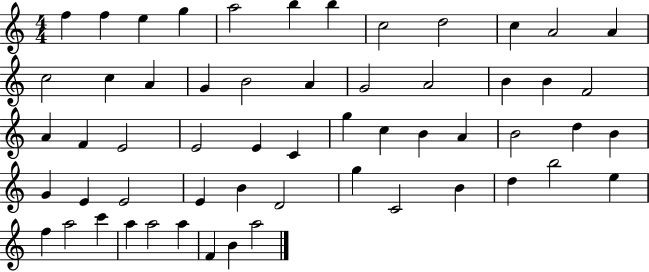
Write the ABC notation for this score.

X:1
T:
M:4/4
L:1/8
K:C
f2 f2 e2 g2 | a4 b2 b2 | c4 d4 | c2 A4 A2 |
c4 c2 A2 | G2 B4 A2 | G4 A4 | B2 B2 F4 |
A2 F2 E4 | E4 E2 C2 | g2 c2 B2 A2 | B4 d2 B2 |
G2 E2 E4 | E2 B2 D4 | g2 C4 B2 | d2 b4 e2 |
f2 a4 c'2 | a2 a4 a2 | F2 B2 a4 |]